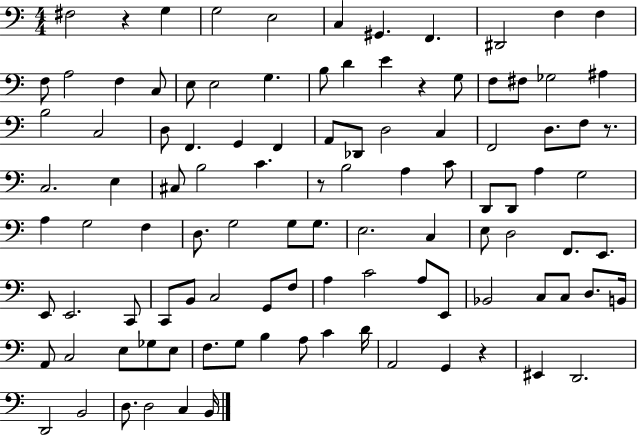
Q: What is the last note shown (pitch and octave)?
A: B2